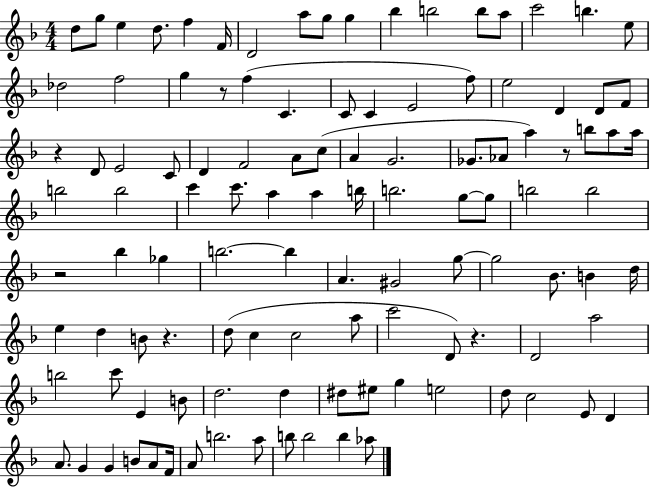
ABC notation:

X:1
T:
M:4/4
L:1/8
K:F
d g e2 d3/2 f2 F/2 | D4 a g g2 | b2 =b4 =b a | c'4 =b3 e |
_d4 f4 | g2 z (f2 C3 | C C2 E4 f) | e4 D2 D F |
z2 D E4 C | D2 F4 A (c | A2 G6 | _G3/2 _A =a2) z =b =a =a/2 |
=b4 =b4 | c'2 c'3/2 a2 a2 =b/2 | =b6 g- g | =b4 =b4 |
z4 b2 _g2 | =b6- =b2 | A3 ^G4 =g- | g4 B3/2 =B2 d/2 |
e2 d2 =B z3 | (d c2 c4 a | c'4 D) z3 | D4 a4 |
=b4 c' E2 =B | d6 d2 | ^d ^e g2 =e4 | d c4 E D2 |
A3/2 G2 G2 =B A F/2 | A =b6 a | =b =b4 =b2 _a |]